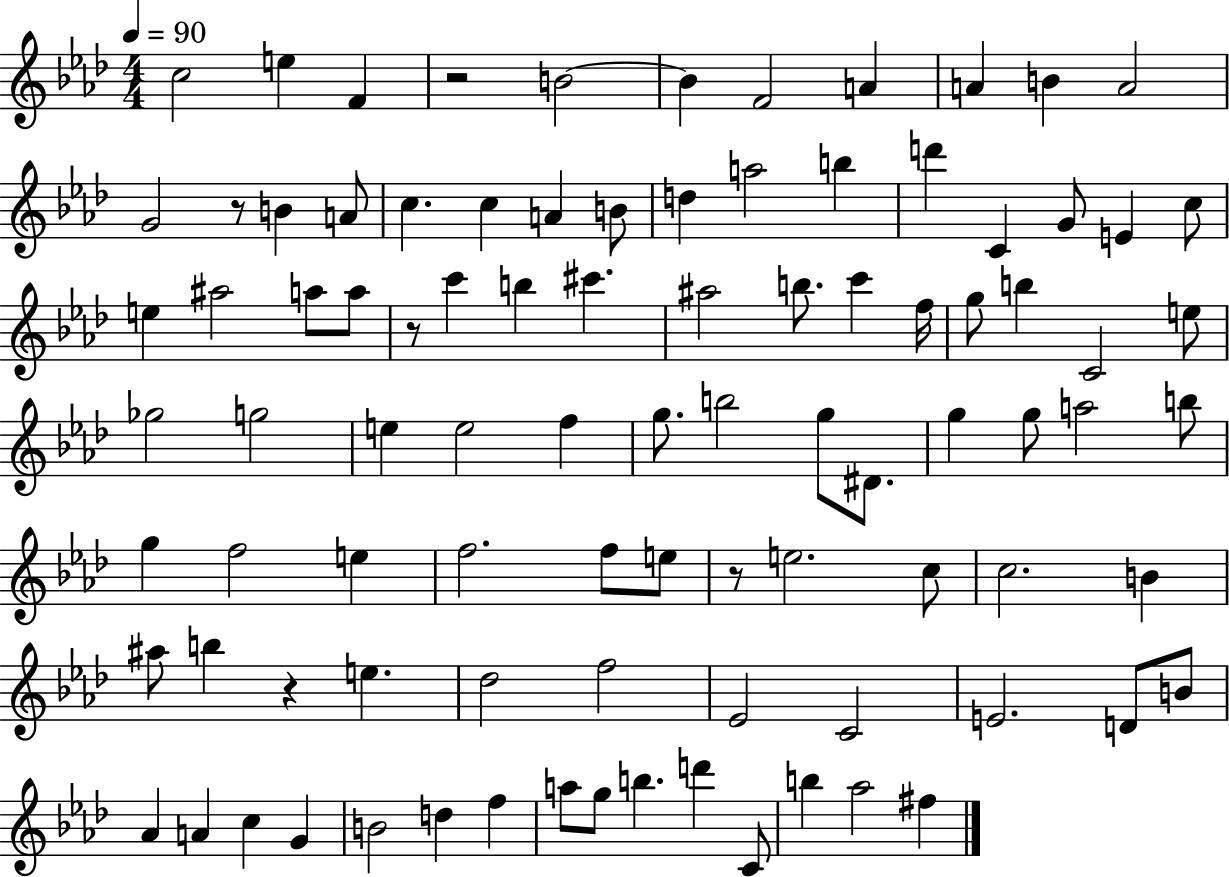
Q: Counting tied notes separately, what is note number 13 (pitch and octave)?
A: A4